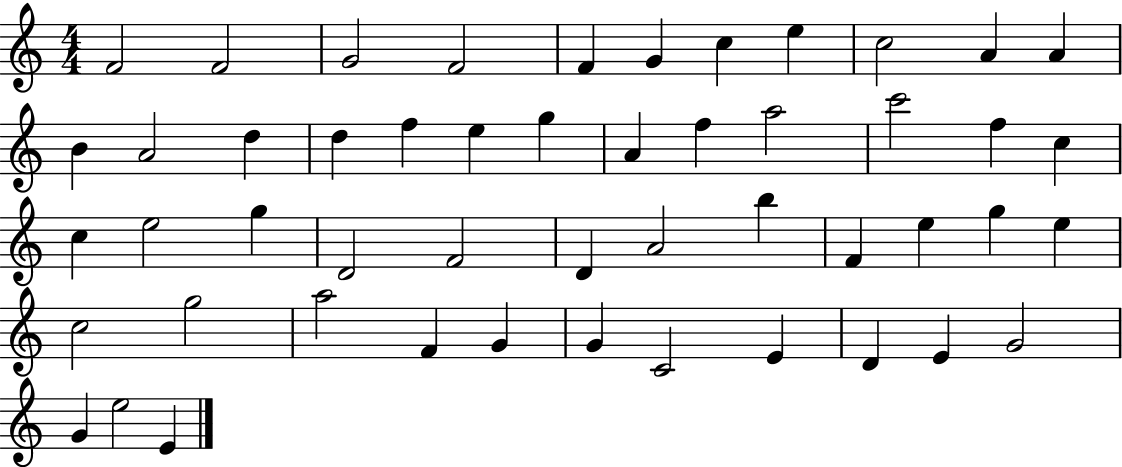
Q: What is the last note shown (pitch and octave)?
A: E4